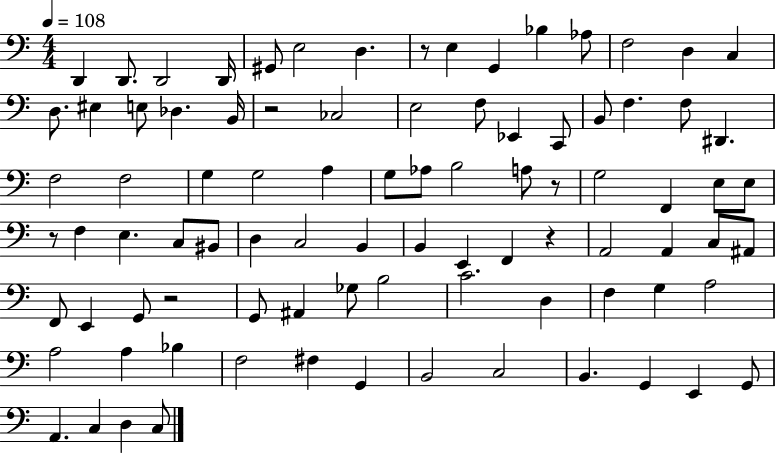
X:1
T:
M:4/4
L:1/8
Q:1/4=108
K:C clef=bass
D,,2 D,,3/2 D,,4 D,,/2 | ^G,, E,4 D,3 | z E,2 G,,2 _B,2 _A, | F,4 D,2 C,2 |
D,3/2 ^E,2 =E, _D,3 B,,/2 | z4 _C,4 | E,4 F, _E,,2 C,, | B,, F,3 F, ^D,,3 |
F,4 F,4 | G,2 G,4 A,2 | G, _A, B,4 =A, z | G,4 F,,2 E, E, |
z F,2 E,3 C, ^B,, | D,2 C,4 B,,2 | B,,2 E,,2 F,,2 z2 | A,,4 A,,2 C, ^A,, |
F,, E,,2 G,, z4 | G,, ^A,,2 _G, B,4 | C6 D,2 | F,2 G,2 A,4 |
A,4 A,2 _B,2 | F,4 ^F,2 G,,2 | B,,4 C,4 | B,,3 G,,2 E,,2 G,, |
A,,3 C,2 D,2 C, |]